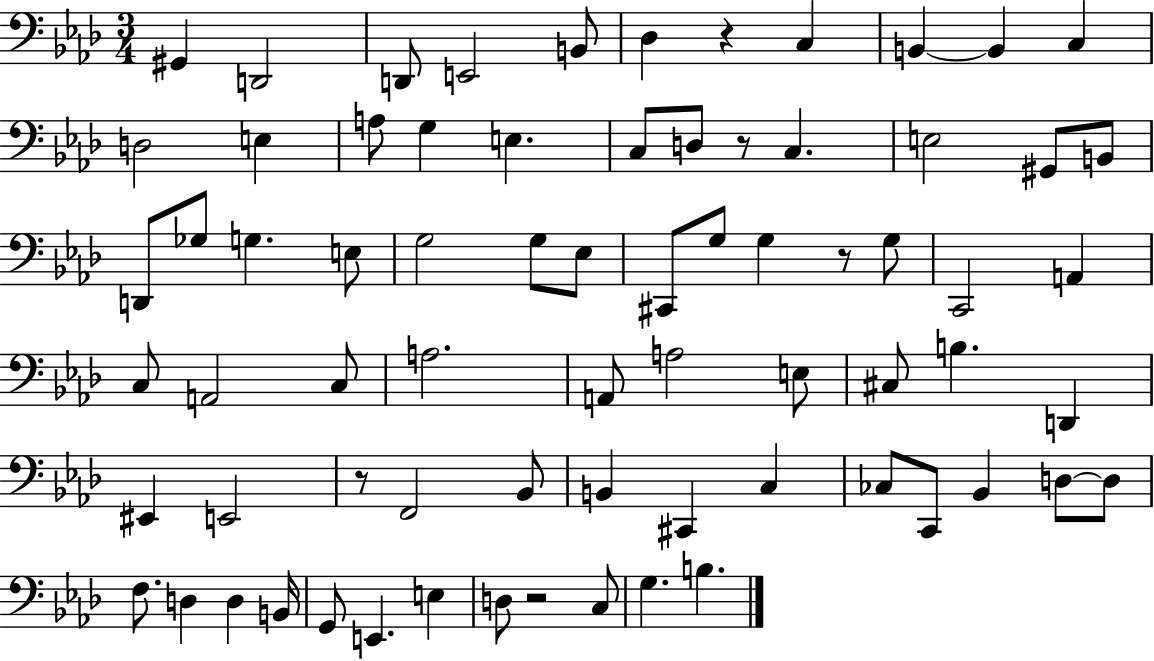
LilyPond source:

{
  \clef bass
  \numericTimeSignature
  \time 3/4
  \key aes \major
  gis,4 d,2 | d,8 e,2 b,8 | des4 r4 c4 | b,4~ b,4 c4 | \break d2 e4 | a8 g4 e4. | c8 d8 r8 c4. | e2 gis,8 b,8 | \break d,8 ges8 g4. e8 | g2 g8 ees8 | cis,8 g8 g4 r8 g8 | c,2 a,4 | \break c8 a,2 c8 | a2. | a,8 a2 e8 | cis8 b4. d,4 | \break eis,4 e,2 | r8 f,2 bes,8 | b,4 cis,4 c4 | ces8 c,8 bes,4 d8~ d8 | \break f8. d4 d4 b,16 | g,8 e,4. e4 | d8 r2 c8 | g4. b4. | \break \bar "|."
}